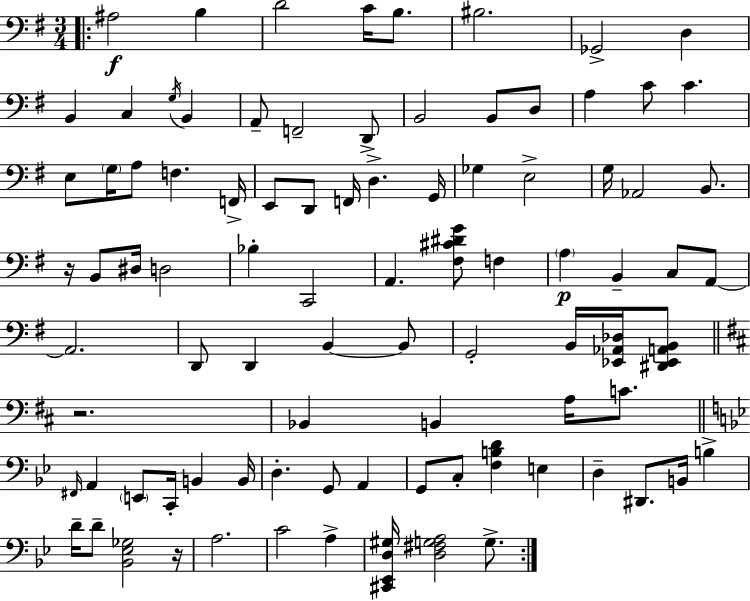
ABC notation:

X:1
T:
M:3/4
L:1/8
K:G clef=bass
|: !f!^A,4 B,2 | D4 C/2 B,3/2 | ^B,6 | !accent!_G,,4 D,2 |
B,,2 C,2 {/G,/2} B,,2 | !tenuto!A,, !tenuto!=F,,4 !accent!D,, | B,,4 B,, D, | A,2 C C3 |
E, G,/2 A, =F,3 !accent!=F,,/2 | E,, D,, =F,,/2 !accent!D,3 G,,/2 | _G,2 !accent!E,4 | G,/2 _A,,4 B,,3/2 |
z/2 B,, ^D,/2 =D,4 | ._B,2 C,,4 | A,,3 [F,^C^DG] =F,2 | !p!A,2 !tenuto!B,,2 C, A,,- |
A,,6 | D,, D,,2 B,,2- B,, | .G,,4 B,,/2 [_E,,_A,,_D,]/2 [^D,,_E,,=A,,B,,] ||
K:Bm clef=bass
z6 | _B,,2 =B,,2 A,/2 =C3/2 ||
K:Bb clef=bass
{^F,,/2} A,,2 =E,, .C,,/2 =B,,2 =B,,/2 | .D,3 G,, A,,2 | G,, .C, [F,=B,D]2 =E,2 | !tenuto!D,2 ^D,,3/2 =B,,/2 !accent!=B,2 |
!tenuto!D/2 !tenuto!D [B,,E,_G,]4 z/2 | A,6 | C4 !accent!A,2 | [^C,,E,,D,^G,]/2 [D,^F,=G,A,]4 !accent!=G,3/2 :|